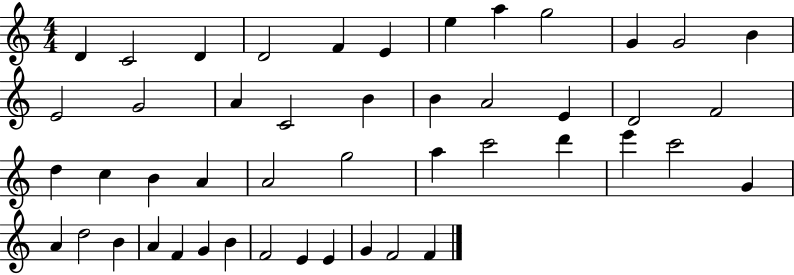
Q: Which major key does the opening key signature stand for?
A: C major